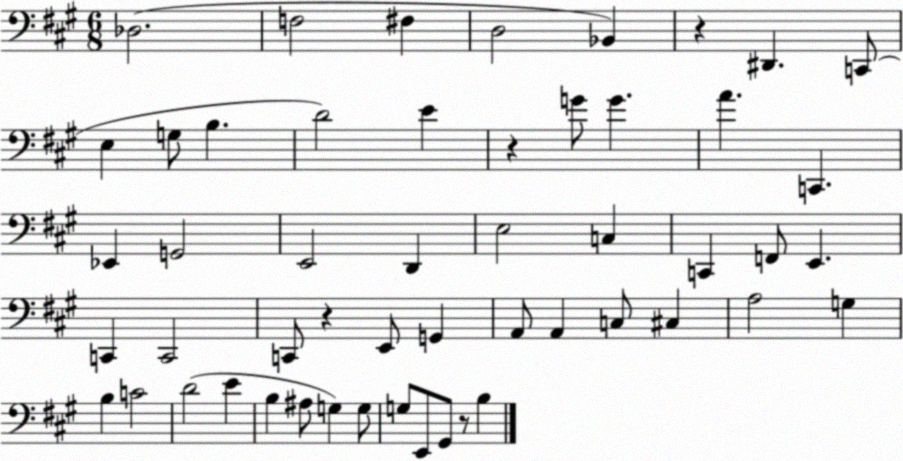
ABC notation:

X:1
T:
M:6/8
L:1/8
K:A clef=bass
(_D,6 | =F,4 ^F,2 | D,4 _B,,2) | z2 ^D,,3 (=C,, |
E,2 =G, B,3 | D4) E2 | z2 =G =G3 | A3 =C,,3 |
_E,,2 =G,,4 | E,,4 D,,2 | E,4 =C,2 | =C,,2 =F,, E,,3 |
=C,,2 =C,,4 | =C,, z2 E,, =G,,2 | A,, A,,2 =C, ^C,2 | A,4 =G,2 |
B,2 =C4 | (D4 E2 | B,2 ^A, =G,2) =G, | =G, E,, ^G,, z B,2 |]